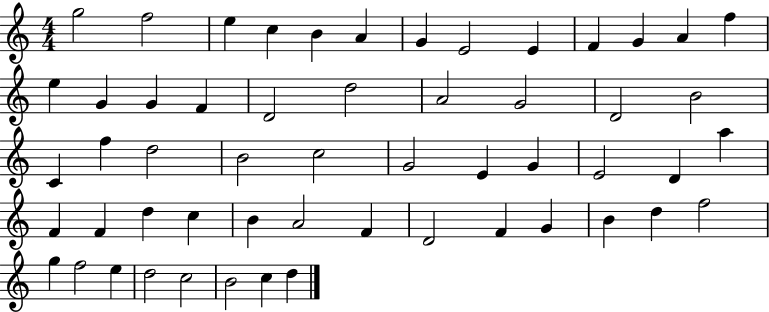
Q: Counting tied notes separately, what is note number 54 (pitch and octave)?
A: C5